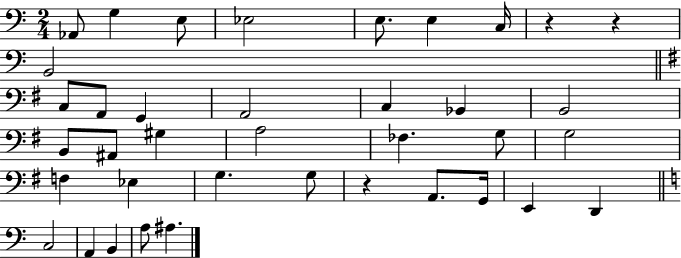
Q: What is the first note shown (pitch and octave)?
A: Ab2